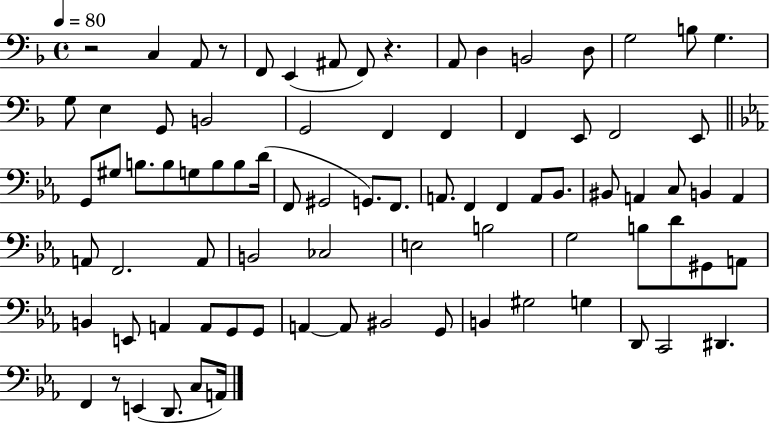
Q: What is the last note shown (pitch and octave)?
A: A2